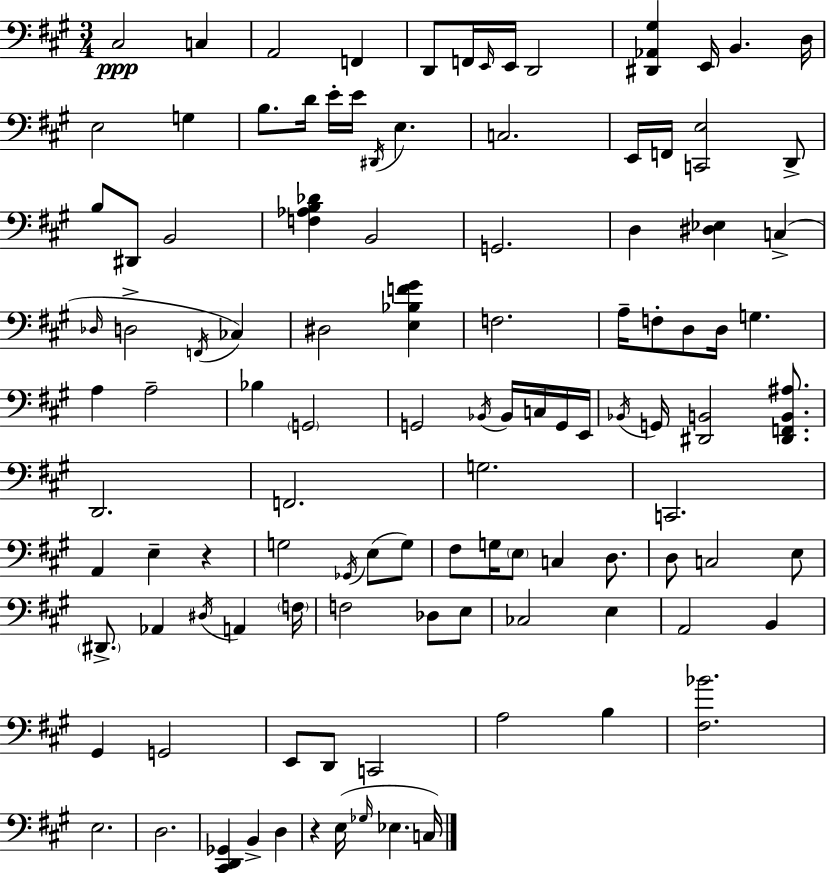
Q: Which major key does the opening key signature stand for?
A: A major